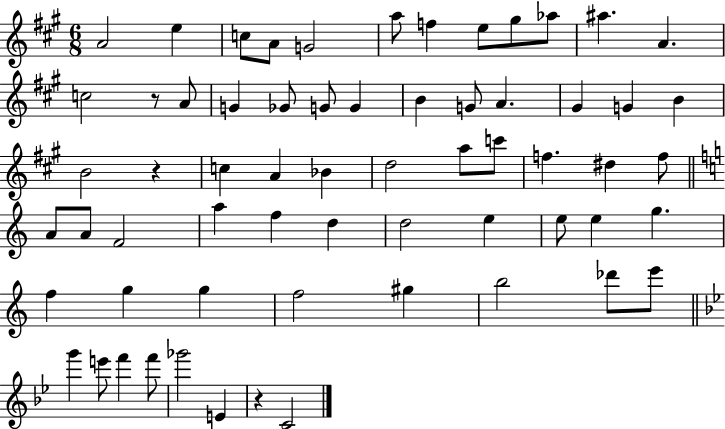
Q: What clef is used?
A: treble